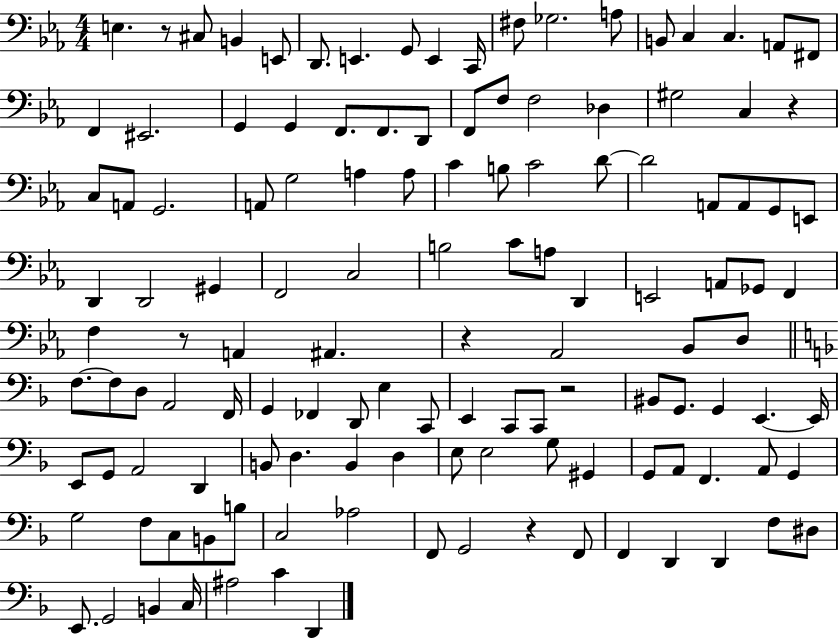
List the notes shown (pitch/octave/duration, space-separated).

E3/q. R/e C#3/e B2/q E2/e D2/e. E2/q. G2/e E2/q C2/s F#3/e Gb3/h. A3/e B2/e C3/q C3/q. A2/e F#2/e F2/q E#2/h. G2/q G2/q F2/e. F2/e. D2/e F2/e F3/e F3/h Db3/q G#3/h C3/q R/q C3/e A2/e G2/h. A2/e G3/h A3/q A3/e C4/q B3/e C4/h D4/e D4/h A2/e A2/e G2/e E2/e D2/q D2/h G#2/q F2/h C3/h B3/h C4/e A3/e D2/q E2/h A2/e Gb2/e F2/q F3/q R/e A2/q A#2/q. R/q Ab2/h Bb2/e D3/e F3/e. F3/e D3/e A2/h F2/s G2/q Fb2/q D2/e E3/q C2/e E2/q C2/e C2/e R/h B#2/e G2/e. G2/q E2/q. E2/s E2/e G2/e A2/h D2/q B2/e D3/q. B2/q D3/q E3/e E3/h G3/e G#2/q G2/e A2/e F2/q. A2/e G2/q G3/h F3/e C3/e B2/e B3/e C3/h Ab3/h F2/e G2/h R/q F2/e F2/q D2/q D2/q F3/e D#3/e E2/e. G2/h B2/q C3/s A#3/h C4/q D2/q